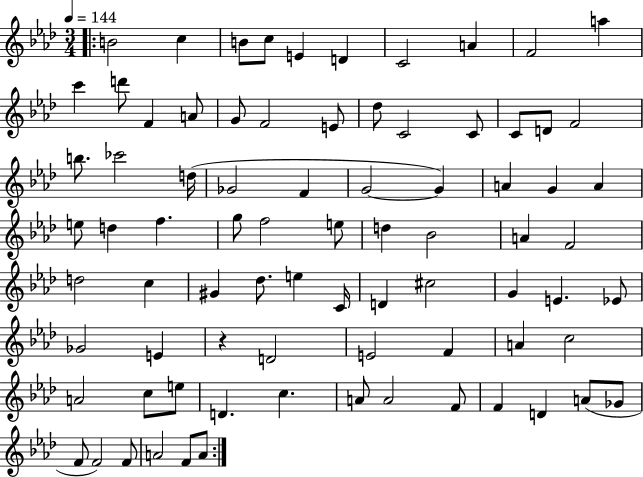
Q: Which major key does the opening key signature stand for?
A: Ab major